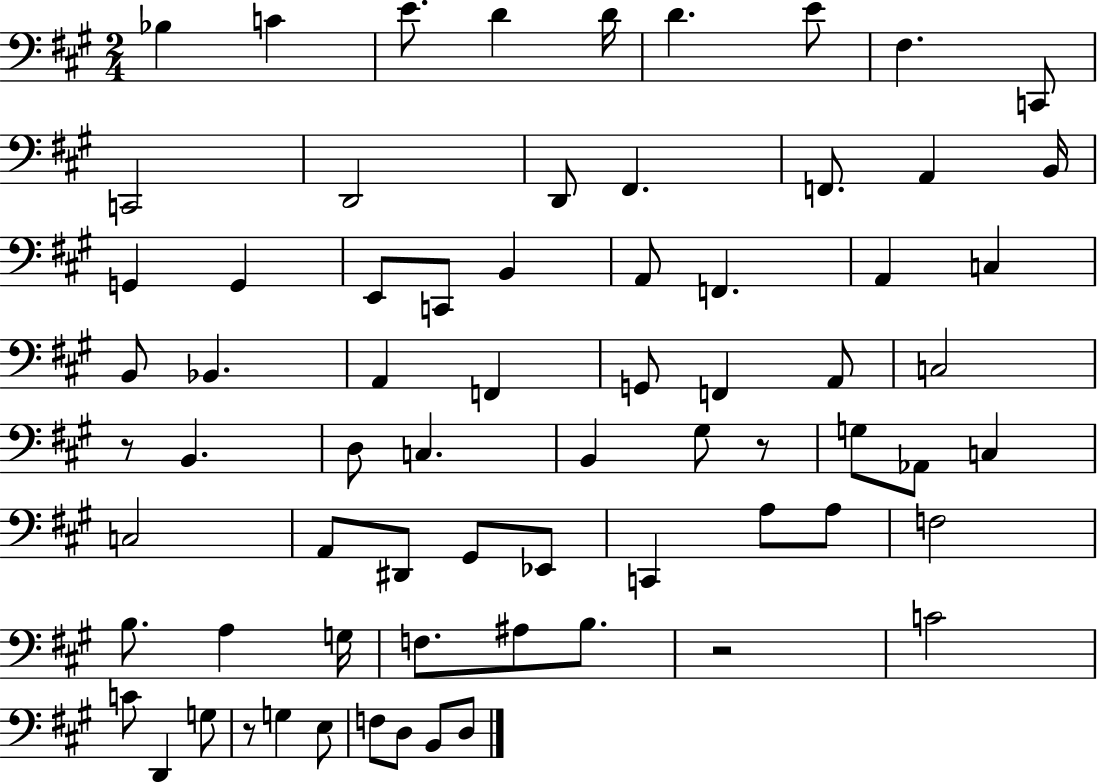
{
  \clef bass
  \numericTimeSignature
  \time 2/4
  \key a \major
  bes4 c'4 | e'8. d'4 d'16 | d'4. e'8 | fis4. c,8 | \break c,2 | d,2 | d,8 fis,4. | f,8. a,4 b,16 | \break g,4 g,4 | e,8 c,8 b,4 | a,8 f,4. | a,4 c4 | \break b,8 bes,4. | a,4 f,4 | g,8 f,4 a,8 | c2 | \break r8 b,4. | d8 c4. | b,4 gis8 r8 | g8 aes,8 c4 | \break c2 | a,8 dis,8 gis,8 ees,8 | c,4 a8 a8 | f2 | \break b8. a4 g16 | f8. ais8 b8. | r2 | c'2 | \break c'8 d,4 g8 | r8 g4 e8 | f8 d8 b,8 d8 | \bar "|."
}